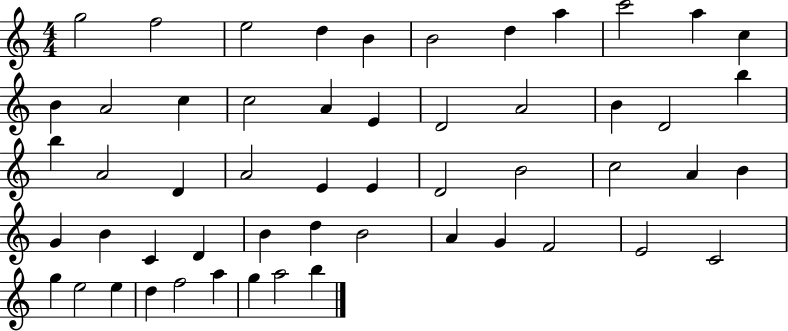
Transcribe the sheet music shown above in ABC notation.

X:1
T:
M:4/4
L:1/8
K:C
g4 f4 | e4 d2 B2 | B4 d2 a2 | c'4 a2 c2 |
B2 A4 c2 | c4 A2 E2 | D4 A4 | B2 D4 b2 |
b2 A4 D2 | A4 E2 E2 | D4 B4 | c4 A2 B2 |
G2 B2 C2 D2 | B2 d2 B4 | A2 G2 F4 | E4 C4 |
g2 e4 e2 | d2 f4 a2 | g2 a4 b2 |]